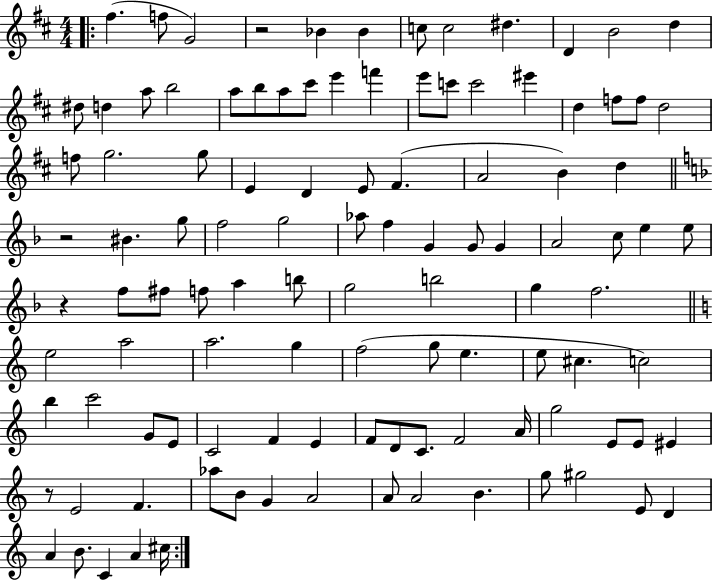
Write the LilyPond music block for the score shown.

{
  \clef treble
  \numericTimeSignature
  \time 4/4
  \key d \major
  \repeat volta 2 { \bar ".|:" fis''4.( f''8 g'2) | r2 bes'4 bes'4 | c''8 c''2 dis''4. | d'4 b'2 d''4 | \break dis''8 d''4 a''8 b''2 | a''8 b''8 a''8 cis'''8 e'''4 f'''4 | e'''8 c'''8 c'''2 eis'''4 | d''4 f''8 f''8 d''2 | \break f''8 g''2. g''8 | e'4 d'4 e'8 fis'4.( | a'2 b'4) d''4 | \bar "||" \break \key f \major r2 bis'4. g''8 | f''2 g''2 | aes''8 f''4 g'4 g'8 g'4 | a'2 c''8 e''4 e''8 | \break r4 f''8 fis''8 f''8 a''4 b''8 | g''2 b''2 | g''4 f''2. | \bar "||" \break \key c \major e''2 a''2 | a''2. g''4 | f''2( g''8 e''4. | e''8 cis''4. c''2) | \break b''4 c'''2 g'8 e'8 | c'2 f'4 e'4 | f'8 d'8 c'8. f'2 a'16 | g''2 e'8 e'8 eis'4 | \break r8 e'2 f'4. | aes''8 b'8 g'4 a'2 | a'8 a'2 b'4. | g''8 gis''2 e'8 d'4 | \break a'4 b'8. c'4 a'4 cis''16 | }
}